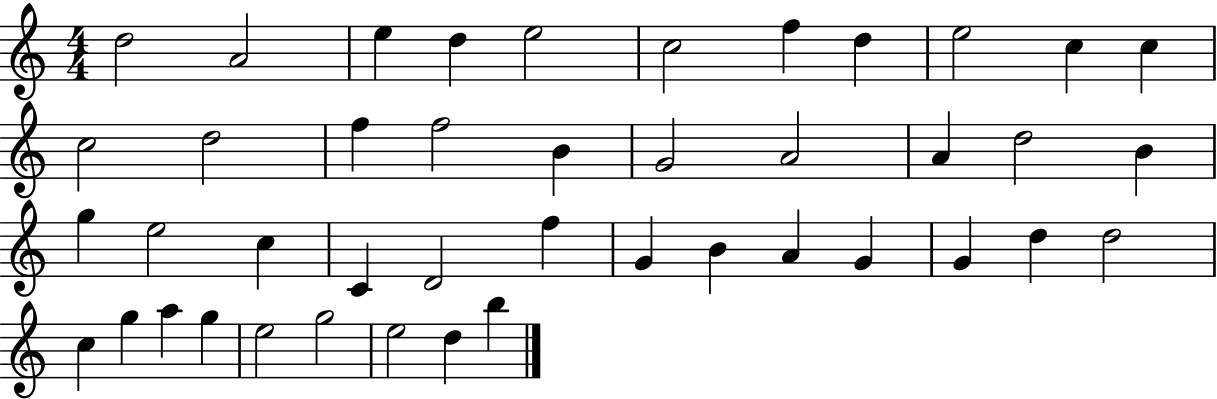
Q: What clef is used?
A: treble